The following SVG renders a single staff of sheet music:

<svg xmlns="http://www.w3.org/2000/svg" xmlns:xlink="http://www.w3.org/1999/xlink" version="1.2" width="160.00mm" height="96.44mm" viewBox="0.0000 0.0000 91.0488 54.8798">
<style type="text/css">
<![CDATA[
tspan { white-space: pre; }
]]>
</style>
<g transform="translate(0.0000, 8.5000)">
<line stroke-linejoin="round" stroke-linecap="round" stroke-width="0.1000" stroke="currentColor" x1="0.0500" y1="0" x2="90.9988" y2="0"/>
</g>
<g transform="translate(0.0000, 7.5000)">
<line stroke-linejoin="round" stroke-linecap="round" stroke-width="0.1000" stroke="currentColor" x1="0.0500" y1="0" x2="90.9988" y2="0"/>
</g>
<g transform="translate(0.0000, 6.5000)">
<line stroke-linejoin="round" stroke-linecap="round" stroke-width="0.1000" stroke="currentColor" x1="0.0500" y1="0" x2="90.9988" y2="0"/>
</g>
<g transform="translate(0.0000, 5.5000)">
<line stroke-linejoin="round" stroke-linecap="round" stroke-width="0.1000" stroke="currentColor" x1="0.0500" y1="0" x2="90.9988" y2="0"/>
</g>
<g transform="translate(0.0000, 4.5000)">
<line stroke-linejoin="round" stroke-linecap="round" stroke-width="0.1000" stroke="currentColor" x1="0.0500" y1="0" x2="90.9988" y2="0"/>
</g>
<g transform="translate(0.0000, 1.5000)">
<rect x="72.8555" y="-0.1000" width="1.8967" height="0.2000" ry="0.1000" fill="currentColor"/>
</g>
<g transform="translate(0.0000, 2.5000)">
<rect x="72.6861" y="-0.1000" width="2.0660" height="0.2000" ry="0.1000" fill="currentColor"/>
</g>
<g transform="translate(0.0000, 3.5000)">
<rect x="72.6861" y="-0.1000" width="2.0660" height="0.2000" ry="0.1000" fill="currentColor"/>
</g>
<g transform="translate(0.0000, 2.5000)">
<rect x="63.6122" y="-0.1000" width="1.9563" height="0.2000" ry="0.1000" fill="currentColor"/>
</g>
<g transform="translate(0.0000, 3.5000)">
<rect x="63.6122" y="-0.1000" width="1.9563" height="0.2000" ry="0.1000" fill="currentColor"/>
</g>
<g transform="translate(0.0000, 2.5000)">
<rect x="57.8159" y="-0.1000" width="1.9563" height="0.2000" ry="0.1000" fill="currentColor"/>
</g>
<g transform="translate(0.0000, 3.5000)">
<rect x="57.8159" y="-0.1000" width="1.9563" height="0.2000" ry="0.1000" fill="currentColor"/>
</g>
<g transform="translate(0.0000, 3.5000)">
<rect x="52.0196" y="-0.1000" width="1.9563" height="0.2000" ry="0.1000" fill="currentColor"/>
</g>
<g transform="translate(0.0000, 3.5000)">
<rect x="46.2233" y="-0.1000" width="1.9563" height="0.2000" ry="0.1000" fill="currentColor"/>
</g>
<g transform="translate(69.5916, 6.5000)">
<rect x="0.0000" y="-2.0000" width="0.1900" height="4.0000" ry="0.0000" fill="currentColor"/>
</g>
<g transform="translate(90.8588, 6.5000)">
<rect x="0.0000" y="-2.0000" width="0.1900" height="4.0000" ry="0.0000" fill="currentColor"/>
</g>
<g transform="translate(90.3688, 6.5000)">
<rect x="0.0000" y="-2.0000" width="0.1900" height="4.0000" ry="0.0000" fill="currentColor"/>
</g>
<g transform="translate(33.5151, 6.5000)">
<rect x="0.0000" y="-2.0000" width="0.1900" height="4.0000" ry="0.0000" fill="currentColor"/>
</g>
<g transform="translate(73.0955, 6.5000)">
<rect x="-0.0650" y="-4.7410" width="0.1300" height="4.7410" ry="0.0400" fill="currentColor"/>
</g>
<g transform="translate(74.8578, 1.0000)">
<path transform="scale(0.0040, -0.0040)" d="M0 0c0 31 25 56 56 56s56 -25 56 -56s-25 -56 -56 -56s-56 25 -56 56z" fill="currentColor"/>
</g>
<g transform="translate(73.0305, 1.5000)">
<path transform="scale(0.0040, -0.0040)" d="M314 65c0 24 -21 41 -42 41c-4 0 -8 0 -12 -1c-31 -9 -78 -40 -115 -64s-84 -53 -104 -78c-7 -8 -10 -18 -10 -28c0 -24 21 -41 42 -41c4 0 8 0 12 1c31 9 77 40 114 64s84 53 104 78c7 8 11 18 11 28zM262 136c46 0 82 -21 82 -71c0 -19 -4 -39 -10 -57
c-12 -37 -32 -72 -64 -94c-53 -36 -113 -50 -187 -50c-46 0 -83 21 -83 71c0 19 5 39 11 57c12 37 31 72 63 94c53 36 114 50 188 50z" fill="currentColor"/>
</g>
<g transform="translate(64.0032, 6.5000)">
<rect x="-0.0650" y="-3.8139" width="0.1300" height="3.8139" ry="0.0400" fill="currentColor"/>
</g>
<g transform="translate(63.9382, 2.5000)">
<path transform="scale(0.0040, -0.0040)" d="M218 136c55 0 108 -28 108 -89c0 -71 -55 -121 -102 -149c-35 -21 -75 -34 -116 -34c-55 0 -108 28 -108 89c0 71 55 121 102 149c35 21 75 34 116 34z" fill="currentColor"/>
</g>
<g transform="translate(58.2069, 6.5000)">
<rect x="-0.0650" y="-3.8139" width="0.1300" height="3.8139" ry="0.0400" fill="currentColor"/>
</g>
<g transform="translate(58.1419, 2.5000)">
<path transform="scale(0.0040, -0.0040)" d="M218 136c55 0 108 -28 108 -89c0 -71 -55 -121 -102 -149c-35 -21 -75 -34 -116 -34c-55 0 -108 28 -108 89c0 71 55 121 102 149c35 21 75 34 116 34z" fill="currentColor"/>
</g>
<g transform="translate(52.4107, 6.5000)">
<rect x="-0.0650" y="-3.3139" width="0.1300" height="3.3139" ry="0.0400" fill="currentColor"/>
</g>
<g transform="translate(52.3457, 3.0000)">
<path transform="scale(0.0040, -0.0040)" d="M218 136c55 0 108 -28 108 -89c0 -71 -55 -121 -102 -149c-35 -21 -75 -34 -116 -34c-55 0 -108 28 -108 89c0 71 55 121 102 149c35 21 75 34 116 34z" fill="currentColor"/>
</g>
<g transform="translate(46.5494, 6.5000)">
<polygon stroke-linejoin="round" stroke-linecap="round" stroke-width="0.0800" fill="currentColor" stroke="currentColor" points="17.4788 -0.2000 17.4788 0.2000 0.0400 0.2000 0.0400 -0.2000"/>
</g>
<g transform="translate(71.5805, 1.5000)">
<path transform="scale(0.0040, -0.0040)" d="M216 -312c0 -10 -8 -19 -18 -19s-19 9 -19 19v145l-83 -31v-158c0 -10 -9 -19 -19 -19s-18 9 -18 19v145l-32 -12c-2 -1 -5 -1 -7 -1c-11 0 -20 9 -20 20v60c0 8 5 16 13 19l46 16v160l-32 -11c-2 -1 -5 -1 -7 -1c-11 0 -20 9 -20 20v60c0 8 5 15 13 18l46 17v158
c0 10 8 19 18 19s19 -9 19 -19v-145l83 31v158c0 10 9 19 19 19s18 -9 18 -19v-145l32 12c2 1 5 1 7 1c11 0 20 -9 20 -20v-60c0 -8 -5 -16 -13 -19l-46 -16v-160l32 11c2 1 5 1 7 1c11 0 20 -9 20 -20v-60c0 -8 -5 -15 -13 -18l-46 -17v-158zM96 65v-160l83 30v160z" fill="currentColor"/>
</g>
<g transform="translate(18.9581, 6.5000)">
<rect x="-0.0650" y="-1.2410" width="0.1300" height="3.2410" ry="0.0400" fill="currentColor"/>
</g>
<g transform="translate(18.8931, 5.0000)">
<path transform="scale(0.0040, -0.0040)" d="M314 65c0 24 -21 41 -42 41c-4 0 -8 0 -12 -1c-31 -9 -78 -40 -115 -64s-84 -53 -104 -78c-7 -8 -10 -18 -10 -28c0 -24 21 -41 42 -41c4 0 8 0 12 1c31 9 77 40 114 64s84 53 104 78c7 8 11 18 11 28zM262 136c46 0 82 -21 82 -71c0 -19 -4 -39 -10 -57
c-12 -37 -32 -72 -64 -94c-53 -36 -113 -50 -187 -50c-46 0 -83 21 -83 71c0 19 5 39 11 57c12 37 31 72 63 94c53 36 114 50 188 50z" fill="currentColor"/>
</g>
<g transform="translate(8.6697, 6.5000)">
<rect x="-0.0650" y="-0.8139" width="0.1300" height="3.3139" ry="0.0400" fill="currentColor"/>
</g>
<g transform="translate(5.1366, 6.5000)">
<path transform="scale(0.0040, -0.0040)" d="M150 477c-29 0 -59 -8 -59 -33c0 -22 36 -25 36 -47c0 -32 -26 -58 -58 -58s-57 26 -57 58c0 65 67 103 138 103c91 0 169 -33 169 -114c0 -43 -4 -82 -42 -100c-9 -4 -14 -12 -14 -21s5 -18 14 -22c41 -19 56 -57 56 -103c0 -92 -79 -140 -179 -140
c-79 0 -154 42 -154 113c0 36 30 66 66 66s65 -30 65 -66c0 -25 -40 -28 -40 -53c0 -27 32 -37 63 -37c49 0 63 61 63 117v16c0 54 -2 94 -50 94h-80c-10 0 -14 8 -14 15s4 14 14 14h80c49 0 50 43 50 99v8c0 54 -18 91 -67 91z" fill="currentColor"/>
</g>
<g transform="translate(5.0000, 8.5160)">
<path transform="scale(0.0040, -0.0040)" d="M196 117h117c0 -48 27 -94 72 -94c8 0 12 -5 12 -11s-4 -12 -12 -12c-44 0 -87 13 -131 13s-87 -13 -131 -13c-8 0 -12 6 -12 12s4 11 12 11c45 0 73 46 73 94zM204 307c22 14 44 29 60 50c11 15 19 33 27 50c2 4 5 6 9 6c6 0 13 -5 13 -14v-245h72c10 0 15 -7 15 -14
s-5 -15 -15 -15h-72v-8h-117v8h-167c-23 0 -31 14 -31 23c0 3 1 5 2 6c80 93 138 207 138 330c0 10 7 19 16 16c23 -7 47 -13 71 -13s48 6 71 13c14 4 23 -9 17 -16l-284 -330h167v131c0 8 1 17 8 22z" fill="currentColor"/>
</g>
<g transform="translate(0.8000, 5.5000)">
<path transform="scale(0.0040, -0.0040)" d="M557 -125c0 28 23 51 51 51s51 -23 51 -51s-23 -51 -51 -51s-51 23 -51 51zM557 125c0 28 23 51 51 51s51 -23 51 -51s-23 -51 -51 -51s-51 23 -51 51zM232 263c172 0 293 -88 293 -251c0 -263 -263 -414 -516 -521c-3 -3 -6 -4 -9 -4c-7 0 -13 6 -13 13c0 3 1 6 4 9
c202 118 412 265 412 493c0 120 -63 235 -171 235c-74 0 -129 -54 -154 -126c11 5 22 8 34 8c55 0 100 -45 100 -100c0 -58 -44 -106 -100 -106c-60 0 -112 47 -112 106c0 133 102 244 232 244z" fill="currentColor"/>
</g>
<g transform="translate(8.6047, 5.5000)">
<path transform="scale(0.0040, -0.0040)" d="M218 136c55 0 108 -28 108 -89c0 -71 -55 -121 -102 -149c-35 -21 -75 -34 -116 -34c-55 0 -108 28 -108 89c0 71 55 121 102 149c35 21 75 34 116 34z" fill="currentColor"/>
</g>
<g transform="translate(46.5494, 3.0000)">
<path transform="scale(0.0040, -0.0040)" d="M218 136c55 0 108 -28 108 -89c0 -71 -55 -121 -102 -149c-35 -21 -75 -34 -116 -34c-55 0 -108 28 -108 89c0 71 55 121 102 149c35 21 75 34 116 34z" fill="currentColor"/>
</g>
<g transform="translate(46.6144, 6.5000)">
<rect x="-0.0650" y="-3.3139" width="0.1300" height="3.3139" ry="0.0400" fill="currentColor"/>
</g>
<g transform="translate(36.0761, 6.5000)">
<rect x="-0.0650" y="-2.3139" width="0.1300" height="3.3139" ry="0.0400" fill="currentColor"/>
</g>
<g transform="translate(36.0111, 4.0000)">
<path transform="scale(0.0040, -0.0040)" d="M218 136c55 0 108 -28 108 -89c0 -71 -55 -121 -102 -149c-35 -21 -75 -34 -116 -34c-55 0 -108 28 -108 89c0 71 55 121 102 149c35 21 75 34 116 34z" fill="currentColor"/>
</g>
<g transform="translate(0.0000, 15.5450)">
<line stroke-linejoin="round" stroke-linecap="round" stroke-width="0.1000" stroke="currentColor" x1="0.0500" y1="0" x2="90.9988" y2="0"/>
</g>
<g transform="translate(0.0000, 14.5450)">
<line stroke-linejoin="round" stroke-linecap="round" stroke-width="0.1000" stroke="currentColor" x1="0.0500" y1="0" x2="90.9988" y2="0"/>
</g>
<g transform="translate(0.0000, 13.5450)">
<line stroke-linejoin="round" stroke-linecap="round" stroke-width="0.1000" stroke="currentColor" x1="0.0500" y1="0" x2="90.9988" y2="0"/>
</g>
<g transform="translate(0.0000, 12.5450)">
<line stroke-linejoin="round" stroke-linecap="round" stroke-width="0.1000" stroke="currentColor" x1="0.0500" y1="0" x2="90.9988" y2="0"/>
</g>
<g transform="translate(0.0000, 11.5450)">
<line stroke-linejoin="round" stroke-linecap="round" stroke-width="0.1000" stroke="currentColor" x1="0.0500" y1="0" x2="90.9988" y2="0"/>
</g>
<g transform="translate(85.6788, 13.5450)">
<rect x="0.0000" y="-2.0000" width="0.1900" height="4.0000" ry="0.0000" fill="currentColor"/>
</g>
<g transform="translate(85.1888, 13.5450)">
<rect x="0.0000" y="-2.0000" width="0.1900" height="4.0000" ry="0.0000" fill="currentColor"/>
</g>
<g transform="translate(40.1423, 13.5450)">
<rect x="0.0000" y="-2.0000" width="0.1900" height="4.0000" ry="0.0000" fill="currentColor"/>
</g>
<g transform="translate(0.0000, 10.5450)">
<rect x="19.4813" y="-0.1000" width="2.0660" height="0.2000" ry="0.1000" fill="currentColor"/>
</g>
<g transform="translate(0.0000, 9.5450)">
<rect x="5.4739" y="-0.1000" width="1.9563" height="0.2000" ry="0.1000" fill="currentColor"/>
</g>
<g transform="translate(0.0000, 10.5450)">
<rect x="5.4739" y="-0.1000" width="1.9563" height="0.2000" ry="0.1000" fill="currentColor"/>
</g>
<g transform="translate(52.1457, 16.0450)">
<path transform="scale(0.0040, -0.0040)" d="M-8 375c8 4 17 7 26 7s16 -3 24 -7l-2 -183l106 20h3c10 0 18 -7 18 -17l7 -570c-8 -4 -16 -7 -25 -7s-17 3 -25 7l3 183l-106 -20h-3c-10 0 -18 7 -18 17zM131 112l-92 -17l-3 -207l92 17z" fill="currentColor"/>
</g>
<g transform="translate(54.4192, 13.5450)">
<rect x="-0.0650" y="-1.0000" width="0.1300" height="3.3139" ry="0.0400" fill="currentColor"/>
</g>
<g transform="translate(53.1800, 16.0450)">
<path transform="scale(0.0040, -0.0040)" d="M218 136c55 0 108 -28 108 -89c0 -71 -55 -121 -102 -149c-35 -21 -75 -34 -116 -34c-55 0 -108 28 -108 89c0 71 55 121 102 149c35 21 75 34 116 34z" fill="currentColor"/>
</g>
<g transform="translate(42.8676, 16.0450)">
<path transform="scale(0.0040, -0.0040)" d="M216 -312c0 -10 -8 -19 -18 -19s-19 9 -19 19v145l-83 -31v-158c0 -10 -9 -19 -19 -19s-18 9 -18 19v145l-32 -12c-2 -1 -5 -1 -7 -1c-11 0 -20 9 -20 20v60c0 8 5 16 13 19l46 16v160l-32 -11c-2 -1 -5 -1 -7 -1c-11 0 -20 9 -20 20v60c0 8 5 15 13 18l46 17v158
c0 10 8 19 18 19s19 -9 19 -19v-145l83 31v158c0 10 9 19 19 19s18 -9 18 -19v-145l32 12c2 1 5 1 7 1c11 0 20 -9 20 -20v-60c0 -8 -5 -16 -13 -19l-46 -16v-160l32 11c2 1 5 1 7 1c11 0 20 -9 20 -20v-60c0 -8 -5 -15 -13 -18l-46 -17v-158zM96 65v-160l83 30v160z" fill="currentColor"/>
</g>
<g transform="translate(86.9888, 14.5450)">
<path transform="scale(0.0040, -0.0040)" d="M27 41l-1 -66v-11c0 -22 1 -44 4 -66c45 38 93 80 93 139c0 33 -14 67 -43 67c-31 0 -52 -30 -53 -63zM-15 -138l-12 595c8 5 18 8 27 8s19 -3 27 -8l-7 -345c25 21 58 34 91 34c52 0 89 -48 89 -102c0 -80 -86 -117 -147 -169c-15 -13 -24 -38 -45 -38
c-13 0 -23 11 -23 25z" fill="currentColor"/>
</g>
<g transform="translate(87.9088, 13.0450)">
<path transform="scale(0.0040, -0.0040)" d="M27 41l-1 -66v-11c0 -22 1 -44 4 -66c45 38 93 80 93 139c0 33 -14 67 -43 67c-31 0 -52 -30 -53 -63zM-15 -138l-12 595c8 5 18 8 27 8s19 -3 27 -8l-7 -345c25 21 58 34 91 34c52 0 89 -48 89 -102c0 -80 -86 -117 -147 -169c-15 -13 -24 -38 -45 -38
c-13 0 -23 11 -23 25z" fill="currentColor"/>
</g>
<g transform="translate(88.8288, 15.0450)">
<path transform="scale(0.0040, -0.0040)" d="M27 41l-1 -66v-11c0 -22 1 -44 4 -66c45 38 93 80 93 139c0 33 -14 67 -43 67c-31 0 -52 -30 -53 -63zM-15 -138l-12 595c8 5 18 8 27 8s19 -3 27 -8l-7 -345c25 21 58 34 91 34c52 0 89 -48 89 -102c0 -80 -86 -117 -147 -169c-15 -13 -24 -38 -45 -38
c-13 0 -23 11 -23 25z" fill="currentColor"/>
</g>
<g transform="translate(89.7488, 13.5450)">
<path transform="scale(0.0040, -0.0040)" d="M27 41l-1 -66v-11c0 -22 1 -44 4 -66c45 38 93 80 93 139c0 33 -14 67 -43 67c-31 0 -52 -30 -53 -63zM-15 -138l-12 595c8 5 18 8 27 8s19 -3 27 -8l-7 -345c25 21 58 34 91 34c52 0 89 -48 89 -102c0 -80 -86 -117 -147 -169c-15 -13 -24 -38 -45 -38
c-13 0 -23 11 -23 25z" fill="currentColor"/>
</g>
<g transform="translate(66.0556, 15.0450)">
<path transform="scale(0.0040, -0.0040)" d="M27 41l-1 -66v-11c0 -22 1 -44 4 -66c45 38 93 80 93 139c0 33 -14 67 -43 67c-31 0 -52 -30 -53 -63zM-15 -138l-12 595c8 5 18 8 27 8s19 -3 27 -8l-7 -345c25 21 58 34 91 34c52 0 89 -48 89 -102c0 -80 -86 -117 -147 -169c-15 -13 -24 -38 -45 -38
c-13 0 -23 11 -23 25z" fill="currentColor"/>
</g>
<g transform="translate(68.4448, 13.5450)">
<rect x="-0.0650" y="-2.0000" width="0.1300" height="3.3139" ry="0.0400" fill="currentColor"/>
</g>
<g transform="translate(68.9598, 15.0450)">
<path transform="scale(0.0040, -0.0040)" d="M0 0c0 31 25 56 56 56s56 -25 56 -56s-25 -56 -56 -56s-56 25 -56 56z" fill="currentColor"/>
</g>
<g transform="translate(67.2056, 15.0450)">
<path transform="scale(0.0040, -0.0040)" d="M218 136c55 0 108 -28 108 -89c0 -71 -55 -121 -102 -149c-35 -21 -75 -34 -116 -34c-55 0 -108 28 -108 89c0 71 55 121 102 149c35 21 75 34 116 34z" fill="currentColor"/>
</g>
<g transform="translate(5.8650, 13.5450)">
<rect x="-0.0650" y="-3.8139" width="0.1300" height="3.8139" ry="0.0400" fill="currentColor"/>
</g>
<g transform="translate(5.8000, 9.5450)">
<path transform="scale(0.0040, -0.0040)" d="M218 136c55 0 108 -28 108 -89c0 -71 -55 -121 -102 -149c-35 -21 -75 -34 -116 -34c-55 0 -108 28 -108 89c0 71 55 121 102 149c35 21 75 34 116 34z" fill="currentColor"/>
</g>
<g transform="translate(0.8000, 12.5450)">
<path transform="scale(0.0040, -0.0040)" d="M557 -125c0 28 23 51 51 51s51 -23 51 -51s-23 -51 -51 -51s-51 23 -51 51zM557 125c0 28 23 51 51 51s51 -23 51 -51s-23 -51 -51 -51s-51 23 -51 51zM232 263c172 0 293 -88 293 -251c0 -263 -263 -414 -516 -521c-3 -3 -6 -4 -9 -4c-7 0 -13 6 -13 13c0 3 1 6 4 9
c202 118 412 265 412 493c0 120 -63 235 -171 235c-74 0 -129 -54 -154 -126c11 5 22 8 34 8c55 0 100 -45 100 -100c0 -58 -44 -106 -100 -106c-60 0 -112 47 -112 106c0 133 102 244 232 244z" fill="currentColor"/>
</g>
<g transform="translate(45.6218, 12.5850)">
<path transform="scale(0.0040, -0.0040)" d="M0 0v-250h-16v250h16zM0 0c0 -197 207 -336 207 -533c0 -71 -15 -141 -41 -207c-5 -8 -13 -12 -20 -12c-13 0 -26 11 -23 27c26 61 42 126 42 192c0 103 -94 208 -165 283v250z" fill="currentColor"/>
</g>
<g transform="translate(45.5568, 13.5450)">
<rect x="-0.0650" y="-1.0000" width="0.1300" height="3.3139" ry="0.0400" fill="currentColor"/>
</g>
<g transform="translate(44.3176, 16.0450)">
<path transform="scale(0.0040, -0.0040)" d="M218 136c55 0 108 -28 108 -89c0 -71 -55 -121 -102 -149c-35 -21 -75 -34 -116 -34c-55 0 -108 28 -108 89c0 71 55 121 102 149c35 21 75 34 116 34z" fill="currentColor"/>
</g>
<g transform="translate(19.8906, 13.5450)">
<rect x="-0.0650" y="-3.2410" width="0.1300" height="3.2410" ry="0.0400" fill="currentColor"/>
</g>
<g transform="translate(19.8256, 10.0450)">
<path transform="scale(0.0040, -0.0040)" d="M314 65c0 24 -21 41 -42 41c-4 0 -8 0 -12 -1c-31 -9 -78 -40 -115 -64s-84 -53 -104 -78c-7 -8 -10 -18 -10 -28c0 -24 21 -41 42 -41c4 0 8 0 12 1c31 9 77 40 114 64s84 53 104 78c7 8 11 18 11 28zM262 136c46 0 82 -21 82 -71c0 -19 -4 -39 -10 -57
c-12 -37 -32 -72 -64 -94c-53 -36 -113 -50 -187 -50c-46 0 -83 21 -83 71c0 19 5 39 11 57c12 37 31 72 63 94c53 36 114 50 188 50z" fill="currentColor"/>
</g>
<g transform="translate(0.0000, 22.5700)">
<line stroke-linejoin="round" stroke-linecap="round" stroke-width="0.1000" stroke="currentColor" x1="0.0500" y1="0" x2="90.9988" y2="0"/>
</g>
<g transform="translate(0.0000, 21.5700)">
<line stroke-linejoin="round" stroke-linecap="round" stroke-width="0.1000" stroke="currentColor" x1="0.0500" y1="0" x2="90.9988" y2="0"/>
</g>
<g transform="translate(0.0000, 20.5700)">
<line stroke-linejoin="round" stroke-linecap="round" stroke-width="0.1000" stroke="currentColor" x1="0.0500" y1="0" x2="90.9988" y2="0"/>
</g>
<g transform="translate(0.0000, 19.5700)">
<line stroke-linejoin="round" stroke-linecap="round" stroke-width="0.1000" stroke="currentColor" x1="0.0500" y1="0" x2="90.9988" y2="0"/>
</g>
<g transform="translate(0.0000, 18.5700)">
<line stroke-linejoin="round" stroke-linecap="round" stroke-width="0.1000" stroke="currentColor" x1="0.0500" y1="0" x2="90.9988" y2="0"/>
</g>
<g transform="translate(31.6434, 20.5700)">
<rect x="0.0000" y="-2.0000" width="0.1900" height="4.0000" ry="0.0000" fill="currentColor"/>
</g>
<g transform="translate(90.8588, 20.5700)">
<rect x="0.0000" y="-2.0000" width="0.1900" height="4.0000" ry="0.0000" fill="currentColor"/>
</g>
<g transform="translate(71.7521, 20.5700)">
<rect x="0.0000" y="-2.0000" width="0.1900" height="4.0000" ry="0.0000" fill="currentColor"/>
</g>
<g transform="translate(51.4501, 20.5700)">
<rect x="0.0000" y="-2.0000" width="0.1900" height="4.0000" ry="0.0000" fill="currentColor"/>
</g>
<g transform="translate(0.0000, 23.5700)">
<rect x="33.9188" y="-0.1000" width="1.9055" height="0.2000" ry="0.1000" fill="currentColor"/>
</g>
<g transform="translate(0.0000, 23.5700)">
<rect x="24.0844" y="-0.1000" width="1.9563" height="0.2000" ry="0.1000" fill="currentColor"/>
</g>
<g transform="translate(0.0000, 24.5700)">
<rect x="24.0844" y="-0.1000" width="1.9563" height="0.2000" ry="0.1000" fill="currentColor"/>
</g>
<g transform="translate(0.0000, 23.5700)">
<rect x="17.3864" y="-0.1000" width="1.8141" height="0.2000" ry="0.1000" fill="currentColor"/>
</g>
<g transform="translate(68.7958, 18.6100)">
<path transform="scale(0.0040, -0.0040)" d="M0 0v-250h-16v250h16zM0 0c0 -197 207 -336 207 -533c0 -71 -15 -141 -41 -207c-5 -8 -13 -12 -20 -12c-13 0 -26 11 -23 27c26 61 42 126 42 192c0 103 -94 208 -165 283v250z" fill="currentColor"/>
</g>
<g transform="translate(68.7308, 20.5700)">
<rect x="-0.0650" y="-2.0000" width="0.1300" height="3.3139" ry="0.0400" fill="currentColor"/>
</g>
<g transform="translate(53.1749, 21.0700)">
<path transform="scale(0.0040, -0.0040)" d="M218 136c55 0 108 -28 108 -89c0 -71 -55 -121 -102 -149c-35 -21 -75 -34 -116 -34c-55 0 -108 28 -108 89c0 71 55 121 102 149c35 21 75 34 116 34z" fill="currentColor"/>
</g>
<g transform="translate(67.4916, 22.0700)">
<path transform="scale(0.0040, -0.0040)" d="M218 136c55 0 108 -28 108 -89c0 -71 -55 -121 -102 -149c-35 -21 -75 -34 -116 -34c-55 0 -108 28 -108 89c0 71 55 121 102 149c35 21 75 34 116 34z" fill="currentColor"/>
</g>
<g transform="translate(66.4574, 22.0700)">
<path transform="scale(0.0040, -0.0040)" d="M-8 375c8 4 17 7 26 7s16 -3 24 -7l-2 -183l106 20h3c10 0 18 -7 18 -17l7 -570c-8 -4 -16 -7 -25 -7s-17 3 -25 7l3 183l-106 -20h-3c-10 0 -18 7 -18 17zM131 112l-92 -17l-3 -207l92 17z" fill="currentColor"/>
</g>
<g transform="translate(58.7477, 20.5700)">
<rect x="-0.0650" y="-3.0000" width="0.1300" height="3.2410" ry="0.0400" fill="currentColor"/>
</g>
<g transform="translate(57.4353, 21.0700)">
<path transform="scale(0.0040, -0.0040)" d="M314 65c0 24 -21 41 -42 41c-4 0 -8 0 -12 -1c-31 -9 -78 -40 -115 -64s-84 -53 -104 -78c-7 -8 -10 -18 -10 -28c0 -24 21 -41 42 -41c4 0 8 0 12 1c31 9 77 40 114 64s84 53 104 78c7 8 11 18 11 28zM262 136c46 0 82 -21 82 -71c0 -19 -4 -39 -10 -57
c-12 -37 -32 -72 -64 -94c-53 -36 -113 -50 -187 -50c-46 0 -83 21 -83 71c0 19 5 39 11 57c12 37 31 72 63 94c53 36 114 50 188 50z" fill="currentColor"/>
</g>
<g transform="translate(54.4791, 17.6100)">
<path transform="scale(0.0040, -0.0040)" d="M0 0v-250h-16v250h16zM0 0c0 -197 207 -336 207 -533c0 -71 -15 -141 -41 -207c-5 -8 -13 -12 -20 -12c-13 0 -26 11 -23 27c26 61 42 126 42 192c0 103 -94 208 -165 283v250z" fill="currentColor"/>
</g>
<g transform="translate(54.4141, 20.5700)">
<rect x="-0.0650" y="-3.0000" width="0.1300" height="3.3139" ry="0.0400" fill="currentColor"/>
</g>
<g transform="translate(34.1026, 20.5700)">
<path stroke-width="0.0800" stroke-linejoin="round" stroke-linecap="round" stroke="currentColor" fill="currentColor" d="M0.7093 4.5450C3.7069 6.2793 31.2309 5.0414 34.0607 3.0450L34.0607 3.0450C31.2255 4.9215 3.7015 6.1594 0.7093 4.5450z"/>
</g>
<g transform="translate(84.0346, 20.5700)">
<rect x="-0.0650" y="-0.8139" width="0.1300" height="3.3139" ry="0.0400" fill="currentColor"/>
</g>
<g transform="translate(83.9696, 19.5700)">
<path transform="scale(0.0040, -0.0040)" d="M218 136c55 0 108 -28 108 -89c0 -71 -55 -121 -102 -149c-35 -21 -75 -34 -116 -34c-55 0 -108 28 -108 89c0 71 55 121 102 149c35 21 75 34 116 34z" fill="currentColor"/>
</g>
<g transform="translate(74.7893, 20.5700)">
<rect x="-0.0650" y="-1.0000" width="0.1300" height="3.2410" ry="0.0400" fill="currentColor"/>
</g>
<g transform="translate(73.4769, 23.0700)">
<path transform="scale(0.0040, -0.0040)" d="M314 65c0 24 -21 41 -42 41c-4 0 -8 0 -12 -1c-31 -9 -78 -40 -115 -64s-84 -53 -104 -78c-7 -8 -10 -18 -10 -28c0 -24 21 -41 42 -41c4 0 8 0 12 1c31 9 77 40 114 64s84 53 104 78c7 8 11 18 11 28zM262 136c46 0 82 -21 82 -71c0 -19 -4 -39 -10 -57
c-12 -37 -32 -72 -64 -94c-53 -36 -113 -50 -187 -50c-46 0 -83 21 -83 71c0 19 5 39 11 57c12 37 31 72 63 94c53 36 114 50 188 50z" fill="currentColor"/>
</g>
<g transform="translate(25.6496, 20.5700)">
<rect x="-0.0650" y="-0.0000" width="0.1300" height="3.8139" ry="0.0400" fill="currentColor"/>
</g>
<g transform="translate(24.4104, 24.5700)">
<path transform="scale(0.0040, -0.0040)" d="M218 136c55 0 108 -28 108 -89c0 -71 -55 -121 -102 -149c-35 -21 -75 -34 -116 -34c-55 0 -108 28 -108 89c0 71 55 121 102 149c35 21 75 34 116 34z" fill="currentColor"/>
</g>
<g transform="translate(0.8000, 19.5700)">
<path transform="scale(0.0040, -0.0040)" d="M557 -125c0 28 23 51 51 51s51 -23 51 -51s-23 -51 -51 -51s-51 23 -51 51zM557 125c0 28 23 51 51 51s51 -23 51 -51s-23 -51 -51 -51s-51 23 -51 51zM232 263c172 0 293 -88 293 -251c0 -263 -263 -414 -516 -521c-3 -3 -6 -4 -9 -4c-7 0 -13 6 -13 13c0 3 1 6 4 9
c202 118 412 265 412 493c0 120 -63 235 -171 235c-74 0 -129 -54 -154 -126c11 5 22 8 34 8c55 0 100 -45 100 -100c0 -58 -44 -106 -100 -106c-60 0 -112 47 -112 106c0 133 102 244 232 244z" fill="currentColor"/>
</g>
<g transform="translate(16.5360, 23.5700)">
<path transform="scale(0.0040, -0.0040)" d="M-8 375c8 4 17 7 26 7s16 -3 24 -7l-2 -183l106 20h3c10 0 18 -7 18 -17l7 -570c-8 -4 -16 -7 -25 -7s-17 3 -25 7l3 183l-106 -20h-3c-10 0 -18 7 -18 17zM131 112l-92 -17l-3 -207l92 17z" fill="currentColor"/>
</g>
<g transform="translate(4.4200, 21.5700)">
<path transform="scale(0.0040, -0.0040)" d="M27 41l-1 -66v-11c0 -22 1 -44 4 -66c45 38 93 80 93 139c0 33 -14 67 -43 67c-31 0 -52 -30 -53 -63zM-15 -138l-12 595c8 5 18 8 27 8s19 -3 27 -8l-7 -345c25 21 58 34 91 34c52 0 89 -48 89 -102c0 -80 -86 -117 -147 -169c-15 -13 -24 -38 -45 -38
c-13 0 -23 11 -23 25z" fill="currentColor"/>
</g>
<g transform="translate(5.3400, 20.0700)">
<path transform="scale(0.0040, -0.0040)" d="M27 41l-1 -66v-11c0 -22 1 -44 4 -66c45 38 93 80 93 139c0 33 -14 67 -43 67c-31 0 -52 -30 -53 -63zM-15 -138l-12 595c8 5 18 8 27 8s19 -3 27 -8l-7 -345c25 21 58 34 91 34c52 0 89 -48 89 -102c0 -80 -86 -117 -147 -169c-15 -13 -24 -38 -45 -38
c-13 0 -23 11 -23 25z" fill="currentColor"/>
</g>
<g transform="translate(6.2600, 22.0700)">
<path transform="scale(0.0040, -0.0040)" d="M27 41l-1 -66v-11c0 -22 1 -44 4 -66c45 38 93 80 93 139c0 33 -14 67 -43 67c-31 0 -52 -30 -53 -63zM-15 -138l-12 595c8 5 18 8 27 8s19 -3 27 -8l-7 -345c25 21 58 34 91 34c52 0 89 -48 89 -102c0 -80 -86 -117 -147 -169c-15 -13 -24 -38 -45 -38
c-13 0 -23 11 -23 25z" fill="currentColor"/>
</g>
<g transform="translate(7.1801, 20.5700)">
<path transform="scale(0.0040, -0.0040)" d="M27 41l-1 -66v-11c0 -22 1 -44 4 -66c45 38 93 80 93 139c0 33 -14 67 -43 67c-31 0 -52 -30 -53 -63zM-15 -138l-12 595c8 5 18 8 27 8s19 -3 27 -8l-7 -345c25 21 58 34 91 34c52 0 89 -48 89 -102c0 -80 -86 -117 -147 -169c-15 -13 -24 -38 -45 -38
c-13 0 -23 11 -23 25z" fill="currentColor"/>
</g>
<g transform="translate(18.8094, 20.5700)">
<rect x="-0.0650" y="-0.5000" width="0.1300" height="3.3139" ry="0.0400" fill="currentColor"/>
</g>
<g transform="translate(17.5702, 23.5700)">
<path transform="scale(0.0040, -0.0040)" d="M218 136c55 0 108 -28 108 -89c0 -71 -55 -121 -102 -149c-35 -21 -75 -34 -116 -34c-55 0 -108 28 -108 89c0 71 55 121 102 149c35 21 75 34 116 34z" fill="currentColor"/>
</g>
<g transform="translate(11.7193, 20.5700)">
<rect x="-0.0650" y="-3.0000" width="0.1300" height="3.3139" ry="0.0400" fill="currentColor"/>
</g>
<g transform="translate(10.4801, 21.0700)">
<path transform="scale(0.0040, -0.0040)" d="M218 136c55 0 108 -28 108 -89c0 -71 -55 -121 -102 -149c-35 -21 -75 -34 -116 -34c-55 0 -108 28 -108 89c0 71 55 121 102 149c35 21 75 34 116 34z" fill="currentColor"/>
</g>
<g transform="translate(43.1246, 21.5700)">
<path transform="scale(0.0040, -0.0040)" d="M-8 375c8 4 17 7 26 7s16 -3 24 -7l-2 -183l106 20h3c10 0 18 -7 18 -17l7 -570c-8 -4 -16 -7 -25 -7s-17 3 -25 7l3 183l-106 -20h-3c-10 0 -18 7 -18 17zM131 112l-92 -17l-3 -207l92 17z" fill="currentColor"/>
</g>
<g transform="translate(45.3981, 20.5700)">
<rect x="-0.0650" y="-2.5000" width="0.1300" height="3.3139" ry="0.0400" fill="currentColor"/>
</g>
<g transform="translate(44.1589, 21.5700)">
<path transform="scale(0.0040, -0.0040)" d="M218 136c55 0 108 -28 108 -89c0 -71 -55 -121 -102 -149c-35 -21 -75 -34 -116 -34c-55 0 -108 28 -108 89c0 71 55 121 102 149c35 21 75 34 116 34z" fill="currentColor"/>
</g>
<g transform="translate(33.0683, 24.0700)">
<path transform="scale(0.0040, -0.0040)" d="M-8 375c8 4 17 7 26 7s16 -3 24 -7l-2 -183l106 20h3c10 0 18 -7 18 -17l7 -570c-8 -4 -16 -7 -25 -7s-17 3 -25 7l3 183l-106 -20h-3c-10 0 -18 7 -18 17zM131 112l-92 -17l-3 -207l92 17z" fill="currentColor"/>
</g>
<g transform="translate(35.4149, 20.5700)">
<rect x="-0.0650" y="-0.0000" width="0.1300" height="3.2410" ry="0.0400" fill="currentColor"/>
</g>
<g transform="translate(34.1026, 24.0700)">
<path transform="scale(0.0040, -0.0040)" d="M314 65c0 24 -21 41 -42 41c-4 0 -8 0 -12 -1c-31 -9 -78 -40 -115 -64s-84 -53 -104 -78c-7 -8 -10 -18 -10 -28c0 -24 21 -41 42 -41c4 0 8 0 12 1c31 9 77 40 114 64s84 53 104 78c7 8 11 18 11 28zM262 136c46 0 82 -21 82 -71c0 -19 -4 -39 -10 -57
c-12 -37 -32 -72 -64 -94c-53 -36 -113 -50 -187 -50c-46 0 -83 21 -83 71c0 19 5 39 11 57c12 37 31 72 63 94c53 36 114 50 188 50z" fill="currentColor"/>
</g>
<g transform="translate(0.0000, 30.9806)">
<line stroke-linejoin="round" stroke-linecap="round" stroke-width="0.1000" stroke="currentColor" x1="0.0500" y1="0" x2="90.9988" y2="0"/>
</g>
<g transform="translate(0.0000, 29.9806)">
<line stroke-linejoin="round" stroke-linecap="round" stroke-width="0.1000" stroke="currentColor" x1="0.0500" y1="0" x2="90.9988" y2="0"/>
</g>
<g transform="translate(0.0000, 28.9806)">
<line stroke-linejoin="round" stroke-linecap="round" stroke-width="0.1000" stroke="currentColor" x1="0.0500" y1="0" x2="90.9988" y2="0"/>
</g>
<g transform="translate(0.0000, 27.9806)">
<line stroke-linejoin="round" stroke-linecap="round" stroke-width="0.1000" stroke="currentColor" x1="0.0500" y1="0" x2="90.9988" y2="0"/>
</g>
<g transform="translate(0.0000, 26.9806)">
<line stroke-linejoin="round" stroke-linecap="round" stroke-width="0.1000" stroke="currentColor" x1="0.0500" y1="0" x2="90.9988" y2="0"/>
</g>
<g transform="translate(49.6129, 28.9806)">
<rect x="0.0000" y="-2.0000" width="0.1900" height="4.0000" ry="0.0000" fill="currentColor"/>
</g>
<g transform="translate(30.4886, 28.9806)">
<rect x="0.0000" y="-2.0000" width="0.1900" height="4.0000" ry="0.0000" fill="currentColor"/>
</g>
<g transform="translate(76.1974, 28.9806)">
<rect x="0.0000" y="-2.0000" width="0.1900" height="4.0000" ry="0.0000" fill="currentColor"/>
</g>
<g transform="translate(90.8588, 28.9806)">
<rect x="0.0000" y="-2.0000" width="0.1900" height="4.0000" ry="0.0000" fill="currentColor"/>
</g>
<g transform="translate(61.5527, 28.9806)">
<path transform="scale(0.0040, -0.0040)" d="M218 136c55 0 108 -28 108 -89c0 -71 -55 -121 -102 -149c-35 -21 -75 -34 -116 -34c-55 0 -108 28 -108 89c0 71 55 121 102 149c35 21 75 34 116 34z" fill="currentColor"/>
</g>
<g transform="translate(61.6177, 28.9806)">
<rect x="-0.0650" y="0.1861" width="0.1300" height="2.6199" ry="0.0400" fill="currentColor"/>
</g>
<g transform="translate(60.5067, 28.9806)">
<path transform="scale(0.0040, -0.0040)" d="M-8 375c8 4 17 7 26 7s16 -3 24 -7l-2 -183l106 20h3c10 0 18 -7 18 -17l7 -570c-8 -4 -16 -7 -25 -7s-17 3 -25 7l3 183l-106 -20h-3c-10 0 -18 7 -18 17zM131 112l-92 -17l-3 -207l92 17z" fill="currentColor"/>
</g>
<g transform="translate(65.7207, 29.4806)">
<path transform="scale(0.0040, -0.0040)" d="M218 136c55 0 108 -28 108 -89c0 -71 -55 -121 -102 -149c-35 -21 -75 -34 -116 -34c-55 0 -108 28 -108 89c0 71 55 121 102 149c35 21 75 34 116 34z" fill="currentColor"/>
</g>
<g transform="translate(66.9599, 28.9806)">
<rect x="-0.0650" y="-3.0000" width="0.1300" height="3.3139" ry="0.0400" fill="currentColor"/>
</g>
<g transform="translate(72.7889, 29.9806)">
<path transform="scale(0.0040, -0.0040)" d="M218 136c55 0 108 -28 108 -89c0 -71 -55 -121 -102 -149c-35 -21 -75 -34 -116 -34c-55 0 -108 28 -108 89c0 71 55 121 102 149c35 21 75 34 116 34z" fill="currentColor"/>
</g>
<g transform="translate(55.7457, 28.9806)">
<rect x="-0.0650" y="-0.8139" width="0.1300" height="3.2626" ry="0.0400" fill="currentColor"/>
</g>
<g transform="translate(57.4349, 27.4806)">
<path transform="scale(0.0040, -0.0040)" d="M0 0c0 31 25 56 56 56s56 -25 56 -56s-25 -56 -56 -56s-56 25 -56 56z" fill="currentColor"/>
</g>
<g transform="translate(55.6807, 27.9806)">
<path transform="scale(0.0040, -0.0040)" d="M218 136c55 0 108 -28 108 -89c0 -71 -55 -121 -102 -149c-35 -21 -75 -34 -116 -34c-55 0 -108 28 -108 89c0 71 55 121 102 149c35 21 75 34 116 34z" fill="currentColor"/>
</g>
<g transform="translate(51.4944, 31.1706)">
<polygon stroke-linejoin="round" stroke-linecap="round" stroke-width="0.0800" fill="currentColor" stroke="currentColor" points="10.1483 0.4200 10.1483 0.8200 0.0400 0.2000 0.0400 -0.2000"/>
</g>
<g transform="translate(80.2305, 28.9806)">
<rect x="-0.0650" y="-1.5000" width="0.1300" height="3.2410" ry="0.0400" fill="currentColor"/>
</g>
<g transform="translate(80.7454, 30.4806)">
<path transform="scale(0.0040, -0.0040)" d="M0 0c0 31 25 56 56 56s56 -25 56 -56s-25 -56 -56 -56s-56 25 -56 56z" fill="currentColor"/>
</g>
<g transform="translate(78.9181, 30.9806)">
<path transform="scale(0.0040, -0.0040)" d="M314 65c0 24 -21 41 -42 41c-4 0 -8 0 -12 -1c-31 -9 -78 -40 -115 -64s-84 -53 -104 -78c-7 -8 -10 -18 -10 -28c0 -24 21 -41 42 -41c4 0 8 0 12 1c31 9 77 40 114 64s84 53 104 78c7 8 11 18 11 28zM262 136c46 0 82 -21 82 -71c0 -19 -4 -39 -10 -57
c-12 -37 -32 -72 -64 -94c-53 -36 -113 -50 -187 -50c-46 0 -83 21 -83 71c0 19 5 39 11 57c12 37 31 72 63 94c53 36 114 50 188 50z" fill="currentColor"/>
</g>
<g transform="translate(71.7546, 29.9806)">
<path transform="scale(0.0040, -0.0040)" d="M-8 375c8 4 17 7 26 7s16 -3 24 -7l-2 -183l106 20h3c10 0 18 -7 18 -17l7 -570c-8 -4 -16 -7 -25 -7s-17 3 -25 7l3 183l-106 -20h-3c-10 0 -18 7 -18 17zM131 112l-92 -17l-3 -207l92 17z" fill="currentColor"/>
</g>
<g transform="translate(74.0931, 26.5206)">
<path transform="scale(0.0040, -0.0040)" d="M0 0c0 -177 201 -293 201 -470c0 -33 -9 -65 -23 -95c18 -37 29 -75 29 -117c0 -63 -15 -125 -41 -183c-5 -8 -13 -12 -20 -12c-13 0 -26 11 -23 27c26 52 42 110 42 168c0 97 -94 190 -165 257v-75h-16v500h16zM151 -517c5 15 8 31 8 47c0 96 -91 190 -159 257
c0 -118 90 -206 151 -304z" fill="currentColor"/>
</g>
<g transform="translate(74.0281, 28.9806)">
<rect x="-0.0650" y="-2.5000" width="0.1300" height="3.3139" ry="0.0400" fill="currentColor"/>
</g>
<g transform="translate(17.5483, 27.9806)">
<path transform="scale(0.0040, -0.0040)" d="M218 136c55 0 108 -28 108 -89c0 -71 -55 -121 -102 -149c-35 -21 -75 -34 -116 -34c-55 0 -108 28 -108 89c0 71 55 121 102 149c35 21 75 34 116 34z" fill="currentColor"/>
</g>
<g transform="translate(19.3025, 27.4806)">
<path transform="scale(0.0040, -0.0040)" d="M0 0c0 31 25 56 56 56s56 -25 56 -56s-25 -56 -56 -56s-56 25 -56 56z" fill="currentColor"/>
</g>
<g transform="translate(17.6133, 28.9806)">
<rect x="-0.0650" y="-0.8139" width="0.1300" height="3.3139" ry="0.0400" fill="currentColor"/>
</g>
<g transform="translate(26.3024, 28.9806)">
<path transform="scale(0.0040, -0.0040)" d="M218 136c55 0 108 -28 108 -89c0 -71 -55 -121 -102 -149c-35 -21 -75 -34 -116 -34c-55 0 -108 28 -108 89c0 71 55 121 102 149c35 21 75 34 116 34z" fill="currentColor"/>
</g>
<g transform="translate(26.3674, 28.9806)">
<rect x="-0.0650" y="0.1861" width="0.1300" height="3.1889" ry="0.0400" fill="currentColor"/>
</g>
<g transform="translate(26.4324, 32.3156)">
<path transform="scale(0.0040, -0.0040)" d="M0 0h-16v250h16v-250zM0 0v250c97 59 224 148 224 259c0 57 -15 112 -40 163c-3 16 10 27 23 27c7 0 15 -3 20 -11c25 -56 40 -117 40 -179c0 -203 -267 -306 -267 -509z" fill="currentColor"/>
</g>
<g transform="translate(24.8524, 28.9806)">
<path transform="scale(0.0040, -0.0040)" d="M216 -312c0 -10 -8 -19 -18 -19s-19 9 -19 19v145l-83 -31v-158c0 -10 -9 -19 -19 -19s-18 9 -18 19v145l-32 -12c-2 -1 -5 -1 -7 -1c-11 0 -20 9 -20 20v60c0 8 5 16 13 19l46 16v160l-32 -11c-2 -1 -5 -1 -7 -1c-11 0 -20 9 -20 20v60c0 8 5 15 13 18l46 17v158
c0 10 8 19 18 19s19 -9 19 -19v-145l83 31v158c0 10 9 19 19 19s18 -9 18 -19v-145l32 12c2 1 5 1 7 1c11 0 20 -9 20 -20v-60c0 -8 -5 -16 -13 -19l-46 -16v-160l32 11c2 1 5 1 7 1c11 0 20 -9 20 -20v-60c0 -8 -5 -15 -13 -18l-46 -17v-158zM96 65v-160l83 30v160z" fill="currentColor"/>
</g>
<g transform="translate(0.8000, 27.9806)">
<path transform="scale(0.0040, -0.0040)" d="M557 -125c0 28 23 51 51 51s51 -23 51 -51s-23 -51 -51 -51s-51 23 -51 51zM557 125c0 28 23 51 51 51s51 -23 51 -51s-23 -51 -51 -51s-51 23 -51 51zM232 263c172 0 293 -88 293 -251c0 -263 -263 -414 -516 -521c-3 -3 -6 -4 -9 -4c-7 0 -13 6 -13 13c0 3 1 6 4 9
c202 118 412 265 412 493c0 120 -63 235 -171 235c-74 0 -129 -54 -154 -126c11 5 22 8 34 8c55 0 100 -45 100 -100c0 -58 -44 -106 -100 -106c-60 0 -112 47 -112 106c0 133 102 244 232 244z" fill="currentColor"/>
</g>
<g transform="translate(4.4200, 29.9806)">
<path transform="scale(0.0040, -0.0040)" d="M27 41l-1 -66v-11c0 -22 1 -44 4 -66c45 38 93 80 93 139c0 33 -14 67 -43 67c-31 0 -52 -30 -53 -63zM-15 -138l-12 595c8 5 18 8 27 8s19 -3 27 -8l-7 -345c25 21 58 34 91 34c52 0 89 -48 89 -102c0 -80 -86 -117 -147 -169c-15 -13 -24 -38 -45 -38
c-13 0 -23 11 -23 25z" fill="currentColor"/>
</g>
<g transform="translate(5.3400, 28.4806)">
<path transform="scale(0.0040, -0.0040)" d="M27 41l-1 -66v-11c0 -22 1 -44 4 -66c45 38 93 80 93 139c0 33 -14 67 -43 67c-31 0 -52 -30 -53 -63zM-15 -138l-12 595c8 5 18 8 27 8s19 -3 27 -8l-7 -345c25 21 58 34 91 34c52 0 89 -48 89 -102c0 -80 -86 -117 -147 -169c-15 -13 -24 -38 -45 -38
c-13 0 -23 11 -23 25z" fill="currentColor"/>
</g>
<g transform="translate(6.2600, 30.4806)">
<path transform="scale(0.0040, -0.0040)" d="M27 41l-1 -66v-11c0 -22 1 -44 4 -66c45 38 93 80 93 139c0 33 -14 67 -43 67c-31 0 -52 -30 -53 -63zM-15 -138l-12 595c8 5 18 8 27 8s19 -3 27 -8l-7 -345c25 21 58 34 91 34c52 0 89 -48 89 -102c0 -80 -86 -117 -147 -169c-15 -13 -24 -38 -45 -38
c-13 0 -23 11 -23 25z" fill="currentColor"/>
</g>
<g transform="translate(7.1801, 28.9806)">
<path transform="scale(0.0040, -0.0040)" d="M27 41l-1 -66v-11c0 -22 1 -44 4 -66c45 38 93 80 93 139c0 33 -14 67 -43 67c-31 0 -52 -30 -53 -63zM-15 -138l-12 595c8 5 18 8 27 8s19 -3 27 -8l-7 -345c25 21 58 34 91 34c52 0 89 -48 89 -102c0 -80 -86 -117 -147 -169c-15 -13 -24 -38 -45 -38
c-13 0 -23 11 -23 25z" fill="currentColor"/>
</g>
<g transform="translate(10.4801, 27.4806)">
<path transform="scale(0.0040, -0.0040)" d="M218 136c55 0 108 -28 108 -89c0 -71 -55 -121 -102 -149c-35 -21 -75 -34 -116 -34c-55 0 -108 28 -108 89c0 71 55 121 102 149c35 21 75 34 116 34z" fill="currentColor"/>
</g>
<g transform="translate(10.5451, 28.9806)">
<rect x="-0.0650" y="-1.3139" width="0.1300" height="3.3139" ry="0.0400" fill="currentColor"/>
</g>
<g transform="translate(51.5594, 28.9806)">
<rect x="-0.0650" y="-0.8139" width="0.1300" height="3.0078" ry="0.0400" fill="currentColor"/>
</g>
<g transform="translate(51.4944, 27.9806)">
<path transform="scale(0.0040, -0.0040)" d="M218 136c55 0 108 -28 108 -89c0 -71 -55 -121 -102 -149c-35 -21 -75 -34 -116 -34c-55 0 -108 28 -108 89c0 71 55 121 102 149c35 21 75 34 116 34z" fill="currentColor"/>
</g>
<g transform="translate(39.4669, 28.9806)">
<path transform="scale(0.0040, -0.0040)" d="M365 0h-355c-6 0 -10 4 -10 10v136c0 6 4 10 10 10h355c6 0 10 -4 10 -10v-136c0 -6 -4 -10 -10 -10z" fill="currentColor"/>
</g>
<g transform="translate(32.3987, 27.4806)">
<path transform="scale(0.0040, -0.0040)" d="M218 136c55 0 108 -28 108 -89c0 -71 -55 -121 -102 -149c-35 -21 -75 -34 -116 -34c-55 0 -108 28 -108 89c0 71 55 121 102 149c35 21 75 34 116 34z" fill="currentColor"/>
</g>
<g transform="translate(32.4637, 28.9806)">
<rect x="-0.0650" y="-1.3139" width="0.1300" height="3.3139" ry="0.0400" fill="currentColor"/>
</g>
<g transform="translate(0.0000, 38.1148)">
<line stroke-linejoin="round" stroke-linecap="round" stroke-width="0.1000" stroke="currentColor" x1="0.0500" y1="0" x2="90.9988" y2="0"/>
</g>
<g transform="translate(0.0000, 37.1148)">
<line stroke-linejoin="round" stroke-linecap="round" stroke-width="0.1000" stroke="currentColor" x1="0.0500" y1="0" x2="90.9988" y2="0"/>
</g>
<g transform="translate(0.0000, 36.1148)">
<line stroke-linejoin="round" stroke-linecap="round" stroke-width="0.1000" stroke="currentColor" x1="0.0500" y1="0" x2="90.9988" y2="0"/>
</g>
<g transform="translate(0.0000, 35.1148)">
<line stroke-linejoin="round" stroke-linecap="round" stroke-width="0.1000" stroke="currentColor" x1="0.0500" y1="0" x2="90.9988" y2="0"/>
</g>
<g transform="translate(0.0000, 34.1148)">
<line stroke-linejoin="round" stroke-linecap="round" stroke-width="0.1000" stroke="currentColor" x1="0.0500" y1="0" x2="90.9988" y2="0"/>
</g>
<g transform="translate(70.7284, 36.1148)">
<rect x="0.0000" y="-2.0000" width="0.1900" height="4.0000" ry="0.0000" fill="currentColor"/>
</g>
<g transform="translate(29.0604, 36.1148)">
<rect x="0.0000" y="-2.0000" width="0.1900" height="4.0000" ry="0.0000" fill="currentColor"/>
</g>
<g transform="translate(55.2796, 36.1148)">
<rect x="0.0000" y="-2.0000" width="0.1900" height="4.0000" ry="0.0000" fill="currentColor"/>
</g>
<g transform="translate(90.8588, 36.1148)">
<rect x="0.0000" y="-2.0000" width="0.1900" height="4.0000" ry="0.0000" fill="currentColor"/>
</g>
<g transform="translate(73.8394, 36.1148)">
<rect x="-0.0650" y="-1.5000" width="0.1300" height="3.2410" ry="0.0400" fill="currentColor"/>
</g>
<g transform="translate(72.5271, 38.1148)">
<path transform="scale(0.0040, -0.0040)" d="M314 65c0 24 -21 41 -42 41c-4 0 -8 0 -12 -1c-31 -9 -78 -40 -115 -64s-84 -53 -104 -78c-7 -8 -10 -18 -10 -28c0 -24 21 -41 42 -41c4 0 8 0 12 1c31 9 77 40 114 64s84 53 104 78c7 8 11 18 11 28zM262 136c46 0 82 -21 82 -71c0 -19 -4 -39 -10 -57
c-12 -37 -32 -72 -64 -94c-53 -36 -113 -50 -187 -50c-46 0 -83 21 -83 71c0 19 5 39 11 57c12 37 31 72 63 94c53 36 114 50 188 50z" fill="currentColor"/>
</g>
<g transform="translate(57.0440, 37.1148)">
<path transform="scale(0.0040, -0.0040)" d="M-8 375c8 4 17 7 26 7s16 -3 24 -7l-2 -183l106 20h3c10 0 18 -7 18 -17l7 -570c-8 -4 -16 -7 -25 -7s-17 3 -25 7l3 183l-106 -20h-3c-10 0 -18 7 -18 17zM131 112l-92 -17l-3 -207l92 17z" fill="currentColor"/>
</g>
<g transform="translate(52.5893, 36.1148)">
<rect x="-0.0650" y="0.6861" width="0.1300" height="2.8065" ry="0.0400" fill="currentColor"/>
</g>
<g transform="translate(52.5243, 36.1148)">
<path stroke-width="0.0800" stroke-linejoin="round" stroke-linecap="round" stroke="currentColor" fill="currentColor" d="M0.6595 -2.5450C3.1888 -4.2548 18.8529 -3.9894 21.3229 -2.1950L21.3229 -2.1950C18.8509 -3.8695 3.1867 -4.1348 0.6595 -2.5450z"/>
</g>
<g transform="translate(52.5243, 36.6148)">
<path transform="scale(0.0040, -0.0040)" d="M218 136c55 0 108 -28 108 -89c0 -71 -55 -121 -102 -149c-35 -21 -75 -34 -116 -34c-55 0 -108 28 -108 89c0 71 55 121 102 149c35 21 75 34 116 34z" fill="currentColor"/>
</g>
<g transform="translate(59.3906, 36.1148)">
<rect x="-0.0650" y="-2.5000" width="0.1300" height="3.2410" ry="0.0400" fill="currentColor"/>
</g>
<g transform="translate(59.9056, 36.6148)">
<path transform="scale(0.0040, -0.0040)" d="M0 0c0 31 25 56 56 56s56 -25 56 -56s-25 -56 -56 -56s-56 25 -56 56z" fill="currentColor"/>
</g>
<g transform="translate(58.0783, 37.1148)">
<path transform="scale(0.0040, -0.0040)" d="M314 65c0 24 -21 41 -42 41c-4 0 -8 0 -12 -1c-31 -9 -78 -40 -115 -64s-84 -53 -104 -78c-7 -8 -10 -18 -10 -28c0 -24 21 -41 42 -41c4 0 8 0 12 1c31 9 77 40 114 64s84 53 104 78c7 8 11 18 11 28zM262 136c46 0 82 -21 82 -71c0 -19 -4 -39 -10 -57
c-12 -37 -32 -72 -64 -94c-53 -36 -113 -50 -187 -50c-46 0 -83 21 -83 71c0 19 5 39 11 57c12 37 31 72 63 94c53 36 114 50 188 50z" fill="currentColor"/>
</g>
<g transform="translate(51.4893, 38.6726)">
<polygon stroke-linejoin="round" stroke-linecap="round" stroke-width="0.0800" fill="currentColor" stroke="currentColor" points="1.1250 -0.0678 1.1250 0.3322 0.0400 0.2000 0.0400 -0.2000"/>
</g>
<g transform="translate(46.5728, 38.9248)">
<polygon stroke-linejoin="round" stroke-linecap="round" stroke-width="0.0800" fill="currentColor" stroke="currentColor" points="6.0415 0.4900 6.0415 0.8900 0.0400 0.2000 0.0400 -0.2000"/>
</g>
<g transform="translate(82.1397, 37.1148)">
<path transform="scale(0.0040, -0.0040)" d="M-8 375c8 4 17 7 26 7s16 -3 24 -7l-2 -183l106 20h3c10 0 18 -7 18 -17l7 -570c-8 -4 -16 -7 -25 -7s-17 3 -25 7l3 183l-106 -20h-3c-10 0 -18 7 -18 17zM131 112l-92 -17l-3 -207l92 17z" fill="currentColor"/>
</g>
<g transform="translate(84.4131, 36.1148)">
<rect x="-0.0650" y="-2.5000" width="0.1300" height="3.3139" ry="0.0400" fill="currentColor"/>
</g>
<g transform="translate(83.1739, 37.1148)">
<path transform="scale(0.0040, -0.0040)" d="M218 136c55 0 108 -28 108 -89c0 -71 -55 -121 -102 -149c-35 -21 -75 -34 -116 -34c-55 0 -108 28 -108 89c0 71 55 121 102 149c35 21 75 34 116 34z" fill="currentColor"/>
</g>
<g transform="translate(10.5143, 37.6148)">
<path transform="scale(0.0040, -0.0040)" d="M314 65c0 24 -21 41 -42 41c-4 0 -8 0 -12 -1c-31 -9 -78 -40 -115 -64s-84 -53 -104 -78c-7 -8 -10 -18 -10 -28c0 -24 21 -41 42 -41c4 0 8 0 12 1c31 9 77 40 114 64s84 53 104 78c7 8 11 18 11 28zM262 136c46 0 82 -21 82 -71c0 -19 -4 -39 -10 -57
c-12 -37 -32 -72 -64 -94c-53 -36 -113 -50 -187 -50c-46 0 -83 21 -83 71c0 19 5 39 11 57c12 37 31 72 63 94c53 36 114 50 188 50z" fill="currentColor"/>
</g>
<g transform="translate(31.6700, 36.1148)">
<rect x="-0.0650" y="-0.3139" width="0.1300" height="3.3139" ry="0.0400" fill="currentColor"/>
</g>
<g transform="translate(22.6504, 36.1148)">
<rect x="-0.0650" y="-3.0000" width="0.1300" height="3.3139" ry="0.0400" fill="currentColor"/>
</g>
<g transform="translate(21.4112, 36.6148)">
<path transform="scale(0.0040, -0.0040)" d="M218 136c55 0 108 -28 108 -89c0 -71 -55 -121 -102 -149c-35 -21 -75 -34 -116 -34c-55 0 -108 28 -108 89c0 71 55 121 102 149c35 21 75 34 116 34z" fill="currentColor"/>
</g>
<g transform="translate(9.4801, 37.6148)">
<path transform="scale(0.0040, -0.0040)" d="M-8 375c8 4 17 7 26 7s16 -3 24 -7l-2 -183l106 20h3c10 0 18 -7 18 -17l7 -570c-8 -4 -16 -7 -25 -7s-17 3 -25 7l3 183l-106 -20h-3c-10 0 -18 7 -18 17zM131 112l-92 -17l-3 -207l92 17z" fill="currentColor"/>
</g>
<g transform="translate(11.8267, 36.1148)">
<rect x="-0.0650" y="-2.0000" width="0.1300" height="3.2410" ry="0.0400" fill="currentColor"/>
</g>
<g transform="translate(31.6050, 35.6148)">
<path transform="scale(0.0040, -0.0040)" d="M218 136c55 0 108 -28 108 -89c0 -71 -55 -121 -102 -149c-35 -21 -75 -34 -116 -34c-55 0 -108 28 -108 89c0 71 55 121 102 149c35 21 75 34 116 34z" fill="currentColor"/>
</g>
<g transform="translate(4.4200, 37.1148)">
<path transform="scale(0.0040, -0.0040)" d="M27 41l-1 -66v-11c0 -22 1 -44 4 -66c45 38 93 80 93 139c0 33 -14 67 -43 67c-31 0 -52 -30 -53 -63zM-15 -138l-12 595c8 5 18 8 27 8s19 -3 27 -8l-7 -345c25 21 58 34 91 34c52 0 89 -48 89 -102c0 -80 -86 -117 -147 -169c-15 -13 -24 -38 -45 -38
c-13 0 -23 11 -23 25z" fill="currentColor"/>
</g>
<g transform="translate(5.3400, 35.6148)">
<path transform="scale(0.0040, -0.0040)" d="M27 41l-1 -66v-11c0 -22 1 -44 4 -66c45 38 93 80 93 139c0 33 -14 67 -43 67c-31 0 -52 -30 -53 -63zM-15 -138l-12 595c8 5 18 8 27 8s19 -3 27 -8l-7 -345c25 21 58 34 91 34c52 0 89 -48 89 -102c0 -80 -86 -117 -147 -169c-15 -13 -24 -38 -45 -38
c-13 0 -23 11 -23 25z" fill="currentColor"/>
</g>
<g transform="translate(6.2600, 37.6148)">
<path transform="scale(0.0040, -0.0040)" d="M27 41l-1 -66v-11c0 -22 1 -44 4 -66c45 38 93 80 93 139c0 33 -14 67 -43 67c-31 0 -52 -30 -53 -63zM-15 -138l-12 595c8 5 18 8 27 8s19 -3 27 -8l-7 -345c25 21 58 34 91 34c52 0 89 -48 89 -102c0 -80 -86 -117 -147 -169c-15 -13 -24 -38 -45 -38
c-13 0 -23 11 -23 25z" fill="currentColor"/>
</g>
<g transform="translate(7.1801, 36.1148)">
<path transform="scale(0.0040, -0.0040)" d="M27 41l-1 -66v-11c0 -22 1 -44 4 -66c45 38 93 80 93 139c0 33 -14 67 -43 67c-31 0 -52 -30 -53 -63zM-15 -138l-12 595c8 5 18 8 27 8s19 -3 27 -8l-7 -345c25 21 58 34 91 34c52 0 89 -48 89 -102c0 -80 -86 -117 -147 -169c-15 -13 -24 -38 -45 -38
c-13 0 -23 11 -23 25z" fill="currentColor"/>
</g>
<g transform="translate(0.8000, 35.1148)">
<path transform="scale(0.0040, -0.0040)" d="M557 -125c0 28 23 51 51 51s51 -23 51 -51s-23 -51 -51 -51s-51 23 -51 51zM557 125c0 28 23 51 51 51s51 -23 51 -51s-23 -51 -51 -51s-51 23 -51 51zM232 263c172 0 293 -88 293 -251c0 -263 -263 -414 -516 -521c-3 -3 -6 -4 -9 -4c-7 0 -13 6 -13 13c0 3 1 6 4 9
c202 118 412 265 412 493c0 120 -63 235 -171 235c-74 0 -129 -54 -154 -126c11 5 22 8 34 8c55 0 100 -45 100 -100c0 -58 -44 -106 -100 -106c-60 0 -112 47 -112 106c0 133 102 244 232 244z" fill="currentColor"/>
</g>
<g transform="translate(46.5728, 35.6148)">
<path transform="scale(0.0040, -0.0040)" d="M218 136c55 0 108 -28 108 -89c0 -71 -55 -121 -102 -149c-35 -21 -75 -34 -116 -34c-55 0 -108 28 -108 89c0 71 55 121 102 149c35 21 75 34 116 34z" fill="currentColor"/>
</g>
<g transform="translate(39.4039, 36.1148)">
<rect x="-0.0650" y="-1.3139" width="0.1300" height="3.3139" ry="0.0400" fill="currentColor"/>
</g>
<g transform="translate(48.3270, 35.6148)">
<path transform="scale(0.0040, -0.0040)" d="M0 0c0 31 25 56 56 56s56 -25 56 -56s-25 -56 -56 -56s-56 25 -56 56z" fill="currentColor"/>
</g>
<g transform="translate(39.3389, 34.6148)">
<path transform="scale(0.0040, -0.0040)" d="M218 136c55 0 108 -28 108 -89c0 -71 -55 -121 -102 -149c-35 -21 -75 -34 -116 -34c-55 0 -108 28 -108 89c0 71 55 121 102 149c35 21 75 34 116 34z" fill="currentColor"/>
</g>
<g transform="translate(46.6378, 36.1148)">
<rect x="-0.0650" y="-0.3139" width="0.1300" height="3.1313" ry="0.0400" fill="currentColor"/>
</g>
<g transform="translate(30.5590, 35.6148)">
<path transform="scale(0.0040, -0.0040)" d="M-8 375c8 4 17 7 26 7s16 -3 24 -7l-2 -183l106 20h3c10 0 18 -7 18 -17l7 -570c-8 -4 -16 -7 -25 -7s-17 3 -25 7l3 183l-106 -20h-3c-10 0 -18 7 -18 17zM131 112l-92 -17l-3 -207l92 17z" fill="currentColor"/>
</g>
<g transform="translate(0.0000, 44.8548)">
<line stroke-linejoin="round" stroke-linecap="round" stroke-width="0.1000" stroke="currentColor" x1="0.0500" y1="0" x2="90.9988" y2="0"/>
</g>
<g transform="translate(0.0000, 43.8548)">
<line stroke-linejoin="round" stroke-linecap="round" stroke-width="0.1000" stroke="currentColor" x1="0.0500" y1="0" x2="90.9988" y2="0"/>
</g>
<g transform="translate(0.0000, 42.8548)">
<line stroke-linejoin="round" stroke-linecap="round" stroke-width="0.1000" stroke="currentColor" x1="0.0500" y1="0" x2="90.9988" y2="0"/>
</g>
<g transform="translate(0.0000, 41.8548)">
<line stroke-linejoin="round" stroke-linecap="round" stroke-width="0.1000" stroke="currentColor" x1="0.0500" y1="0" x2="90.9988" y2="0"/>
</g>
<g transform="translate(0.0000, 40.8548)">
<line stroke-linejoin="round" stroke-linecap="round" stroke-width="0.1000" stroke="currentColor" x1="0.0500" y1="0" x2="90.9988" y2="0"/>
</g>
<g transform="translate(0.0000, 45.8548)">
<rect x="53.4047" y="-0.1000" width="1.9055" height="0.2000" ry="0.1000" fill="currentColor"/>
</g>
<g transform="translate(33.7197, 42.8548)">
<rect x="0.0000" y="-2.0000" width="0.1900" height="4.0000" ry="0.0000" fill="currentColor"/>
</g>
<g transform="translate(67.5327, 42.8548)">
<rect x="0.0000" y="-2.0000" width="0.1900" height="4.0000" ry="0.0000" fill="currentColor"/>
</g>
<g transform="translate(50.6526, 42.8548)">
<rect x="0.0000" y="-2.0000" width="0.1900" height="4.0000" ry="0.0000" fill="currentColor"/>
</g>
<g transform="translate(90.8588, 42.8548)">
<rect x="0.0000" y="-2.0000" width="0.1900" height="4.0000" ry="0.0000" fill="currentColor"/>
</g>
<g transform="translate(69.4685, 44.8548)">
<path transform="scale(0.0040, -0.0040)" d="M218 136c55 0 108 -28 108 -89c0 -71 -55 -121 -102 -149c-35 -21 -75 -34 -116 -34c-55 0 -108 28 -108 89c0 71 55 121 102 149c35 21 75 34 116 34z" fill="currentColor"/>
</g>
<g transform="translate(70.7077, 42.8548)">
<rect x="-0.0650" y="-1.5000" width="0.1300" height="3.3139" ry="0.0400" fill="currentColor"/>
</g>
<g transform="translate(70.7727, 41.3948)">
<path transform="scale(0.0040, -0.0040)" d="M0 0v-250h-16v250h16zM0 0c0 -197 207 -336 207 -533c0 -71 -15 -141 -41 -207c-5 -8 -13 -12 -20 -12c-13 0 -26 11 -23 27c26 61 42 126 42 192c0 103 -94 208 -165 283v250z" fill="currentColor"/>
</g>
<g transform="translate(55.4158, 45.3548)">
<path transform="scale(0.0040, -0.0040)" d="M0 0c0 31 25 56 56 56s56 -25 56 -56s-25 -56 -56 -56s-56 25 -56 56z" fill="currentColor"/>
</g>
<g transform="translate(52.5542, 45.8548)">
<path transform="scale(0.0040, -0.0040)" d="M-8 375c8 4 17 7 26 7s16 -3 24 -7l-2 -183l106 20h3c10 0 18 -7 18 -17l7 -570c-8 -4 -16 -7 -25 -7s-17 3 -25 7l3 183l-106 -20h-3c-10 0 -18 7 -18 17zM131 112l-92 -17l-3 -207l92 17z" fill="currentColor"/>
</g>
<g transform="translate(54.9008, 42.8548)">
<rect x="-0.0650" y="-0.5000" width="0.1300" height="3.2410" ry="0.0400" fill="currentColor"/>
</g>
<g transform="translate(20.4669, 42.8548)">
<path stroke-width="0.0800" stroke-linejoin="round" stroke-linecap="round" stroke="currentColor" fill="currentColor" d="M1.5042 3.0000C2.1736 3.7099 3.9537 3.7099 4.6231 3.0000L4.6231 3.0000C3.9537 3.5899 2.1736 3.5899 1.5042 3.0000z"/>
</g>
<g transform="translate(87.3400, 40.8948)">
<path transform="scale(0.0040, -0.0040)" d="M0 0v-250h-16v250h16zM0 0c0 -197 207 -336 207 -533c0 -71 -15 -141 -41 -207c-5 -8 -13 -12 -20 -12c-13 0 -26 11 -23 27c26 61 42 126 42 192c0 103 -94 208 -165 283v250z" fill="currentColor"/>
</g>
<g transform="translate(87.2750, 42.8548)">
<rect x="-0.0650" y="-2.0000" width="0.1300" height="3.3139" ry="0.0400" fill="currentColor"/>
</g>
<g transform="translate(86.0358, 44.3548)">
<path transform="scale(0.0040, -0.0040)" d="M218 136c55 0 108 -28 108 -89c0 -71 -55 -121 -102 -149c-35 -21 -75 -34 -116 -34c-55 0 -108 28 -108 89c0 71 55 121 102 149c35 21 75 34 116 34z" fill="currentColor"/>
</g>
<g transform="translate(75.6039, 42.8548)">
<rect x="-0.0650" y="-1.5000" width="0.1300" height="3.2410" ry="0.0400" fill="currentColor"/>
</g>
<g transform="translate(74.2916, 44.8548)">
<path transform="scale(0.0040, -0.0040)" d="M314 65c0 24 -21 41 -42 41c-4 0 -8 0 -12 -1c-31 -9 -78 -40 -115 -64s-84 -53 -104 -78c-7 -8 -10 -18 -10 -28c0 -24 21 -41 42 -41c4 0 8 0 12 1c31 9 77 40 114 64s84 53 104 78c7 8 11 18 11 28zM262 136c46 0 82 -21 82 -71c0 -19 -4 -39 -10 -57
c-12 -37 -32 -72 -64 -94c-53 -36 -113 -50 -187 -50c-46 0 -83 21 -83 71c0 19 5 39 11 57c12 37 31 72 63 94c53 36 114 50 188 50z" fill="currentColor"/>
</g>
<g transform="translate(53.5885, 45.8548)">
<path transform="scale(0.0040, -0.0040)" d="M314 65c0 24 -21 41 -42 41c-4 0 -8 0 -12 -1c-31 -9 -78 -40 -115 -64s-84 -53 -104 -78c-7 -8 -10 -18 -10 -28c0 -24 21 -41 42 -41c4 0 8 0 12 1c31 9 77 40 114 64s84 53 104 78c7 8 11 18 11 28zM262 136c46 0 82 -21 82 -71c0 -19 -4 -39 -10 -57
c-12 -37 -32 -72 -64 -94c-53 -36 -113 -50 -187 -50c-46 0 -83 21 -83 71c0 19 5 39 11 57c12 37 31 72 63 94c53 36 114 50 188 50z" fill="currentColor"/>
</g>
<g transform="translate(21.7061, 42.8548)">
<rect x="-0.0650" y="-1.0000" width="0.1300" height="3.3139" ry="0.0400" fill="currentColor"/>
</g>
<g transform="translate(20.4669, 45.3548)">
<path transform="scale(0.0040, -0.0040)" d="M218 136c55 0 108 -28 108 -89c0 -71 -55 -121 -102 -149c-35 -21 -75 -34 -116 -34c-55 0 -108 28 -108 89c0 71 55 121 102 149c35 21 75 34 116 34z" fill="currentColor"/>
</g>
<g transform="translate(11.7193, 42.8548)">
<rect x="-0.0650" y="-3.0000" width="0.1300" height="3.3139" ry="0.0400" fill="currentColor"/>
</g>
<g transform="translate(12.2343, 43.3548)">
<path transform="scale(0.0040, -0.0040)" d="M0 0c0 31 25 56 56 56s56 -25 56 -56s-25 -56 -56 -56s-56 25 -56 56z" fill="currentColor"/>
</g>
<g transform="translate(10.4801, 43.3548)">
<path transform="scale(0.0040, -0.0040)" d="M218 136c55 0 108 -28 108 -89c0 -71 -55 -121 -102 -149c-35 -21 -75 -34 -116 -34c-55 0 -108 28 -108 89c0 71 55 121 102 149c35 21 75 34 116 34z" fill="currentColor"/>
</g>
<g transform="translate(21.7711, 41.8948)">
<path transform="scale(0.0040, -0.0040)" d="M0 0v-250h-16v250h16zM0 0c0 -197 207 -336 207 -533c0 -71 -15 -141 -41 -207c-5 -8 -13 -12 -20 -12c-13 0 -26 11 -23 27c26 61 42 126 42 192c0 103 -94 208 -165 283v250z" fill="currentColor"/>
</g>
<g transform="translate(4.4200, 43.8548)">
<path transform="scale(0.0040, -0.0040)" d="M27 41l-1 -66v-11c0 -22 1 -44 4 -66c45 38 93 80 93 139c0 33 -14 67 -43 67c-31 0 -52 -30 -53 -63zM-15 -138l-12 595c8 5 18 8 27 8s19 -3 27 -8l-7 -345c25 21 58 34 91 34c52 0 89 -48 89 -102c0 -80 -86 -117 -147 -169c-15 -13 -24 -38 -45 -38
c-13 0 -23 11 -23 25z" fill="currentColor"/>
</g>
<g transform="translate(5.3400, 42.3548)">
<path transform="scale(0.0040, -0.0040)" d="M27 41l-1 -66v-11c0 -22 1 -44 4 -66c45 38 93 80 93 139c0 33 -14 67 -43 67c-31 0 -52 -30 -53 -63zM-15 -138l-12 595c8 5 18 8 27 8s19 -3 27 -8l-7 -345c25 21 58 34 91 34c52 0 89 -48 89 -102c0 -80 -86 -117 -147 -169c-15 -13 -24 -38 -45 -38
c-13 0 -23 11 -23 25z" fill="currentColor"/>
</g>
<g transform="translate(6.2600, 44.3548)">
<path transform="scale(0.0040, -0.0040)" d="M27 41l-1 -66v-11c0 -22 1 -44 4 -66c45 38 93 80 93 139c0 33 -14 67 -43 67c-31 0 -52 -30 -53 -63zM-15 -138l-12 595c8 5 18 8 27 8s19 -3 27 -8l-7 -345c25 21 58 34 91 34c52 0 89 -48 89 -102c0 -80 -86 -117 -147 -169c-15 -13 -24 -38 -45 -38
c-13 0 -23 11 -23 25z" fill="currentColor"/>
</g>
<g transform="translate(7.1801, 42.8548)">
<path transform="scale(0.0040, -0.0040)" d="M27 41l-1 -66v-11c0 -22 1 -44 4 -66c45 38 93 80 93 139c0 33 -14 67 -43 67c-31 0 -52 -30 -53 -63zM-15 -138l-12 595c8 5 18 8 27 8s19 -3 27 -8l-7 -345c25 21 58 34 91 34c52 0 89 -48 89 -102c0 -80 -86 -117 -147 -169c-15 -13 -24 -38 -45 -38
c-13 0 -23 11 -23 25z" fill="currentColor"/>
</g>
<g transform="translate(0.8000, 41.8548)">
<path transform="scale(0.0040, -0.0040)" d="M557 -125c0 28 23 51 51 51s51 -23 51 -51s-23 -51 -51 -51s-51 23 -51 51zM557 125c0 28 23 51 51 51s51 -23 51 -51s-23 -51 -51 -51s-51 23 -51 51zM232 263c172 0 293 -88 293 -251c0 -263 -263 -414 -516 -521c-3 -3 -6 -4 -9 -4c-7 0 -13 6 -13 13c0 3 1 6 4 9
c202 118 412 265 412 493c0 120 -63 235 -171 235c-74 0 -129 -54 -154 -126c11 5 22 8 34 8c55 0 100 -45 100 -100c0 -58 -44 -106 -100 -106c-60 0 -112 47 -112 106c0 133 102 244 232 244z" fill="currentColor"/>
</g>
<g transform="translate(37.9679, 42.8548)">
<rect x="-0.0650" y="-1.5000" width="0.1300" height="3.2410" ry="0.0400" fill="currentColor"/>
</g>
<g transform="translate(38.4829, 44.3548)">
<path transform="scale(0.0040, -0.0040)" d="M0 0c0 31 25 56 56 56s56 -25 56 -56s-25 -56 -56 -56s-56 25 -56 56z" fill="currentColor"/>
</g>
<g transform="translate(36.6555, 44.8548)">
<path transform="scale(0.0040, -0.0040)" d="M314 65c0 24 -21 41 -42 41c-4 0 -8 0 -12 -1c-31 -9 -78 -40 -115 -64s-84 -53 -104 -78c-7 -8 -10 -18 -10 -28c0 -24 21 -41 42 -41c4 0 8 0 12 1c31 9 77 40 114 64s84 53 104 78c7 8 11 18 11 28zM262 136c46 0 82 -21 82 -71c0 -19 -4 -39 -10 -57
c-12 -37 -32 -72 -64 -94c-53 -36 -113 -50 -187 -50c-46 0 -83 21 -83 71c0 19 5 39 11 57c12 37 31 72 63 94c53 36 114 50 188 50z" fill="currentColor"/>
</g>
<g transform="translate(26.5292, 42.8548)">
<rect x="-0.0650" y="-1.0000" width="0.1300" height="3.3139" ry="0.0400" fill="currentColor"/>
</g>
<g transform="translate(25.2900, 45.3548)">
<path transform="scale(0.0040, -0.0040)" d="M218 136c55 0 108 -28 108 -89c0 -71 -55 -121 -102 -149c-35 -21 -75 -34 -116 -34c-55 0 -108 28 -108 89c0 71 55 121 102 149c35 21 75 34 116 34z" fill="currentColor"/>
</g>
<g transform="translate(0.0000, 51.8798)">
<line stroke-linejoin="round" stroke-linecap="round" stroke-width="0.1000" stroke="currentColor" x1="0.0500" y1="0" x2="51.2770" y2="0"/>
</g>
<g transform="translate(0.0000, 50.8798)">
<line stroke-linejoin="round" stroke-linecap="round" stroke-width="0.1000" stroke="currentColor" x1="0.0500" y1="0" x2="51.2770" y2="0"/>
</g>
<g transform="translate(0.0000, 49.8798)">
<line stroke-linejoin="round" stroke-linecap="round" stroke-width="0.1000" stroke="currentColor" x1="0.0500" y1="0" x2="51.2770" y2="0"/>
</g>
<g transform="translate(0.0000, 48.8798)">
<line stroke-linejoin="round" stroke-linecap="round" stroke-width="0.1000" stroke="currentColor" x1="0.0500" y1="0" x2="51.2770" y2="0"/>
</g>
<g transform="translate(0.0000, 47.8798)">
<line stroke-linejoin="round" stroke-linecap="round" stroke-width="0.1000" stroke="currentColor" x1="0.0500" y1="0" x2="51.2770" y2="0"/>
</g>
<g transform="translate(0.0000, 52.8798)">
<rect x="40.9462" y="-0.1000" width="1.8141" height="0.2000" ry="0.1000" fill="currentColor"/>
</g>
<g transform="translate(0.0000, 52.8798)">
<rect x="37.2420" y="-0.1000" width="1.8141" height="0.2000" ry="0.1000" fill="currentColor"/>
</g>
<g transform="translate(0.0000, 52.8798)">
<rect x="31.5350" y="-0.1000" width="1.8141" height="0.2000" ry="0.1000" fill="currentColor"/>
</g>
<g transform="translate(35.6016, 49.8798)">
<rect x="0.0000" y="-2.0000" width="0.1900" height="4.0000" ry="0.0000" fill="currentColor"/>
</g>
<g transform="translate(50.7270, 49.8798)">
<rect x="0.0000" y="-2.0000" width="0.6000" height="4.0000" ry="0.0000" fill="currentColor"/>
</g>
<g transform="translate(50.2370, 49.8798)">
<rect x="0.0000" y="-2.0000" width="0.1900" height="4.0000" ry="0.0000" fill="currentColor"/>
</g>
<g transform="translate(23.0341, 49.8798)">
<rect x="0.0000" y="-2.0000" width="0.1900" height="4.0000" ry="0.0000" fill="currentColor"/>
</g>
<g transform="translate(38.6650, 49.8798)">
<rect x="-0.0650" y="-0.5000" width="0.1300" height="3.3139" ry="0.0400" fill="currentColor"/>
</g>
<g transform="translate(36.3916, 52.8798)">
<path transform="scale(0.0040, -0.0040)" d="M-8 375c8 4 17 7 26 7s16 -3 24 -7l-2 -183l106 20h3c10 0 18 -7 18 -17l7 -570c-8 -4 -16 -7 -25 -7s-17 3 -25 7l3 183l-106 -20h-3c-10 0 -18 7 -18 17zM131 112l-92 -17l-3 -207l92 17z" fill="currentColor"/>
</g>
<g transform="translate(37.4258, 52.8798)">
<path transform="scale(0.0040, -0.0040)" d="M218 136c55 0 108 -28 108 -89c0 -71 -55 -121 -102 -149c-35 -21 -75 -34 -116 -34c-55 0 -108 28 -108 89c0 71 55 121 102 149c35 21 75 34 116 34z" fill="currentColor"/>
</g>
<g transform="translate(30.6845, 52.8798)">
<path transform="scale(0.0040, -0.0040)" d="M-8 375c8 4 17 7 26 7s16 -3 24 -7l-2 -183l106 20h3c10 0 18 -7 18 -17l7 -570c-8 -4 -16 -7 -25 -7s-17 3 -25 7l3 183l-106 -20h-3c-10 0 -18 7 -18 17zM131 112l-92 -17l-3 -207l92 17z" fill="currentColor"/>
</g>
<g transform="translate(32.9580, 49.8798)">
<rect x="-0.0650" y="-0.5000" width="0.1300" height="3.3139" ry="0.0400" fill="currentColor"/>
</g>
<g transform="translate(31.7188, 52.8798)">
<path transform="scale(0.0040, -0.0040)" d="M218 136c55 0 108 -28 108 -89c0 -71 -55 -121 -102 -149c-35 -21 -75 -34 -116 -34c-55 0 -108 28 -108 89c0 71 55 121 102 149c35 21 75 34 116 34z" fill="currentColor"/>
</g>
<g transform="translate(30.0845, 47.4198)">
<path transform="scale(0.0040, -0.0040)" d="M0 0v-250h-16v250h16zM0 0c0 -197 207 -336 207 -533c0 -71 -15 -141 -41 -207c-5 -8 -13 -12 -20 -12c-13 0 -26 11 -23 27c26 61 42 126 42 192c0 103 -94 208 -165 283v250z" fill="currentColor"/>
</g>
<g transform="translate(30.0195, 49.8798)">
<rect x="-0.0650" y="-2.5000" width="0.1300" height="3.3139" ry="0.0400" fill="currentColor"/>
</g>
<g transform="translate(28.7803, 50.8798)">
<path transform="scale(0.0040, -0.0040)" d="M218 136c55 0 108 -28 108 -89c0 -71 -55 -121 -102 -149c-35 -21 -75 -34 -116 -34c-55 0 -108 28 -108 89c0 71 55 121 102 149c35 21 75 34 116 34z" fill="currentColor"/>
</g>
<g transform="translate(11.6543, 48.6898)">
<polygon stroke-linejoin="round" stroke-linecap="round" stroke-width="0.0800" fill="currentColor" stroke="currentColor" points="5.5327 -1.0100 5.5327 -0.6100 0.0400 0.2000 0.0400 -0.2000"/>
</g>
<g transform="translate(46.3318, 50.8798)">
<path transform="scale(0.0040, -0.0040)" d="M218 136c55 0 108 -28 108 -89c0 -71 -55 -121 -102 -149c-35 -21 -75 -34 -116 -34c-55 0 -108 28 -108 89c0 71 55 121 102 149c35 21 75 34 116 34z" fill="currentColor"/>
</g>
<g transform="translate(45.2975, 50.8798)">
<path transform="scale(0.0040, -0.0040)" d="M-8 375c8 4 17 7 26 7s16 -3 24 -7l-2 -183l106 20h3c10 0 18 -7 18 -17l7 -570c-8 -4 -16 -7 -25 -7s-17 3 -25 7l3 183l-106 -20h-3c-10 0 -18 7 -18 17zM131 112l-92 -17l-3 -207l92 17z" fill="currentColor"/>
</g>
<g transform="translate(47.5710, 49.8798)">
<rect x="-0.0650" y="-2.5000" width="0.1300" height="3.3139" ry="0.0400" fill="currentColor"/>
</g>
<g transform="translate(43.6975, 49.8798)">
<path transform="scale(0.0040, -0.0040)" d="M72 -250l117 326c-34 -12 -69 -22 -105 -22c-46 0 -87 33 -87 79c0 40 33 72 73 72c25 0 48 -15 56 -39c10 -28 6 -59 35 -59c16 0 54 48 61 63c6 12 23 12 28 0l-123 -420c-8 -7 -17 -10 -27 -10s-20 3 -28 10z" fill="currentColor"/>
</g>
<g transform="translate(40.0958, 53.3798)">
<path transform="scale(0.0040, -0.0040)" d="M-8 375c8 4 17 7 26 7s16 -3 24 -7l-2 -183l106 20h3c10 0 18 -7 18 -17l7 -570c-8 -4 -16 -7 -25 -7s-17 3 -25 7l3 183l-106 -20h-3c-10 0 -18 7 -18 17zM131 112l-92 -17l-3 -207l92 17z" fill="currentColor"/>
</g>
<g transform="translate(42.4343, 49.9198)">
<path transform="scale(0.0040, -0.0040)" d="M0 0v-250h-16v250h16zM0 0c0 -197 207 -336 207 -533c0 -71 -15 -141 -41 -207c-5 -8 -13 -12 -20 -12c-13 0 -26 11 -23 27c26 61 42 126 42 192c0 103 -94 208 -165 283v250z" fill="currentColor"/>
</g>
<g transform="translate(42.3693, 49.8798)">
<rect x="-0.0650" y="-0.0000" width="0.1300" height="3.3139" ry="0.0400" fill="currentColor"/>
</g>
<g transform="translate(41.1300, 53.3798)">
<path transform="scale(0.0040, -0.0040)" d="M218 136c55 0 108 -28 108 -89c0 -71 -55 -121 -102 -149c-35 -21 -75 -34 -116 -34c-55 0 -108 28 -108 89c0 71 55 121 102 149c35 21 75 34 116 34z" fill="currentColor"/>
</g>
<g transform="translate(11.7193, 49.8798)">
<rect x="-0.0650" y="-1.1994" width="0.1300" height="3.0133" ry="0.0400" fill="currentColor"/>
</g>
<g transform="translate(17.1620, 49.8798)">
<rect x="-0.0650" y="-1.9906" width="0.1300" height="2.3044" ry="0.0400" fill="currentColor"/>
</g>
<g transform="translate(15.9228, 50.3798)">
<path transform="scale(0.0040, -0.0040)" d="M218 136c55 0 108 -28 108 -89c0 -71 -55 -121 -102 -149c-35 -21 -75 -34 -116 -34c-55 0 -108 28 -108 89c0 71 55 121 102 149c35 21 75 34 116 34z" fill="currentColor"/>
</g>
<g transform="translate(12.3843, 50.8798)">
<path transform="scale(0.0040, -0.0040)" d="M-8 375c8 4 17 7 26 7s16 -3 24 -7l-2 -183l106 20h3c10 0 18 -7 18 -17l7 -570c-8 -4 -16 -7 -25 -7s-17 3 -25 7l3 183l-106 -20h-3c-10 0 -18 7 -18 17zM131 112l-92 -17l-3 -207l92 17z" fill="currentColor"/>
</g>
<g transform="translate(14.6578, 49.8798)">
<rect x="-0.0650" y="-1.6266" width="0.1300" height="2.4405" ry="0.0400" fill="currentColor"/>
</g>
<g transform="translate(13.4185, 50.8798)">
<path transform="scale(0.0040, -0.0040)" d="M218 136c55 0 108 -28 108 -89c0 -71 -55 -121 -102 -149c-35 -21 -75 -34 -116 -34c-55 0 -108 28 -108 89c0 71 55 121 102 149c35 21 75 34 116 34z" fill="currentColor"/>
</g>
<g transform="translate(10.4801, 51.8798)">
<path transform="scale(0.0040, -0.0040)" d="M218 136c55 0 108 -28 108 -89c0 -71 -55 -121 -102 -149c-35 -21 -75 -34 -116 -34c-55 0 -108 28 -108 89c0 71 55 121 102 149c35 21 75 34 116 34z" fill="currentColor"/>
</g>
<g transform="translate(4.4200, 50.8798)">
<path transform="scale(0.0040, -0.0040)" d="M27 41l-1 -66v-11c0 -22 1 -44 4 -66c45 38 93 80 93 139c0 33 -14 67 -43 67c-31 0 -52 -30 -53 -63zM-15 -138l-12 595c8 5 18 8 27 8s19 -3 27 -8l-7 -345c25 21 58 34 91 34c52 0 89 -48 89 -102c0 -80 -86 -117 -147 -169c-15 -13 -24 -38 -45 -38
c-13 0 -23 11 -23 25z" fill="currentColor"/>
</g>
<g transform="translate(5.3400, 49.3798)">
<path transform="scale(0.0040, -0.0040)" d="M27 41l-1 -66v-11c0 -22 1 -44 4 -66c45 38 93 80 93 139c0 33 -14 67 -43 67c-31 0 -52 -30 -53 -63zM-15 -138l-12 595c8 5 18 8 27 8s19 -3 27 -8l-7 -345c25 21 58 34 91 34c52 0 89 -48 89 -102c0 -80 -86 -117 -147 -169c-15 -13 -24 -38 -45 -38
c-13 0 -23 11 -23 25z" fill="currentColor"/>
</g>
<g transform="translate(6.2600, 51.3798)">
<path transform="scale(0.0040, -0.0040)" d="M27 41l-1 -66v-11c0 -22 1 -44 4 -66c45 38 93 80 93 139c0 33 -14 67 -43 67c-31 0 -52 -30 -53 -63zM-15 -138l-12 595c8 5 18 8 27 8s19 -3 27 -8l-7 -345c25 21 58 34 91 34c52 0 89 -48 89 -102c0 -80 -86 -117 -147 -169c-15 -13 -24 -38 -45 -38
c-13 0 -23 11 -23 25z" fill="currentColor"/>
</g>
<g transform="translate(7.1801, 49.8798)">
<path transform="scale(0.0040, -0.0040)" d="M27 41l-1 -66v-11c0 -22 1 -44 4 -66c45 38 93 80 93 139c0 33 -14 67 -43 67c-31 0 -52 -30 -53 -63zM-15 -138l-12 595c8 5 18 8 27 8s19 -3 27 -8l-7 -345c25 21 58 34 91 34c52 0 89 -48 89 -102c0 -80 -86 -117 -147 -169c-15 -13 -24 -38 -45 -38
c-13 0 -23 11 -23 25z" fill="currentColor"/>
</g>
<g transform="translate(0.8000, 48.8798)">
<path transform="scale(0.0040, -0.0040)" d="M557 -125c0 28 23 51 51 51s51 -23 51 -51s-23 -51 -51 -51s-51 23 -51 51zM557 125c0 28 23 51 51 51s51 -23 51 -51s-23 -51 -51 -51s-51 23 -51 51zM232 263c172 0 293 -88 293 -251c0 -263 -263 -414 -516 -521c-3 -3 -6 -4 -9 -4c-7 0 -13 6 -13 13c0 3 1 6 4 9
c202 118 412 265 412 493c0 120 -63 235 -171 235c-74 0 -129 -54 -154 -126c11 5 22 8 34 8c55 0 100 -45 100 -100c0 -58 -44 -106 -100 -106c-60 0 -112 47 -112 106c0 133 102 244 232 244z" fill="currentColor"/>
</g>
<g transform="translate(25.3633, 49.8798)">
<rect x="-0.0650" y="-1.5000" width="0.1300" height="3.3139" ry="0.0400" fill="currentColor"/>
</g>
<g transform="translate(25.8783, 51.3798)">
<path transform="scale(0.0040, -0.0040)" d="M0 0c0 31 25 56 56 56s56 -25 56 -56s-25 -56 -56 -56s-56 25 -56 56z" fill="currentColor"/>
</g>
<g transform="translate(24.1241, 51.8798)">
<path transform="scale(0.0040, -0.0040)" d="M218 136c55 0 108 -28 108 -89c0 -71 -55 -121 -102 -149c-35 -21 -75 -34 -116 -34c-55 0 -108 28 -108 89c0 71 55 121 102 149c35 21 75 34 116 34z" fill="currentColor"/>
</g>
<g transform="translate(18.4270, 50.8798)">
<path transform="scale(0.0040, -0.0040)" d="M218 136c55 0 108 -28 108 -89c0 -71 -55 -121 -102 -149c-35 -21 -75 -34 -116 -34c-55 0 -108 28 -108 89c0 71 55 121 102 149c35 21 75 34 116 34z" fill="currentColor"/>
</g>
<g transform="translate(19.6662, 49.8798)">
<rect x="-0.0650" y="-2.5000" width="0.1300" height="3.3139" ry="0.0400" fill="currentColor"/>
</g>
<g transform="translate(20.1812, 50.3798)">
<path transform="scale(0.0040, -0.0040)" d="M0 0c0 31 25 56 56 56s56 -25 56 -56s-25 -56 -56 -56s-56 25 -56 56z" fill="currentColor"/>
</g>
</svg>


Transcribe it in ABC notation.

X:1
T:
M:3/4
L:1/8
K:C clef=bass
F,2 G,4 | B,2 D D E E | ^G6 ||
K:C clef=bass
E2 D4 | ^F,, =F,,2 _A,,3 ||
K:Fm clef=bass
C,2 =E,,2 C,,2 | (=D,,4 =B,,2 | C, C,4 =A,,) | F,,4 F,2 |
G,2 F,3 ^D, | G,2 z4 | F, F,3/2 =D, C,2 =B,,/2 | G,,6 |
=A,,4 C,2 | =E,2 G,2 =E,3/2 (C,/2 | =B,,6 | G,,4) =B,,2 |
C,3 F,,- F,,2 | G,,6 | =E,,6 | G,, G,,4 A,, |
G,, =B,, C, =B,,3 | G,,3 B,, =E,,2 | =E,,2 =D,, z =B,,2 |]